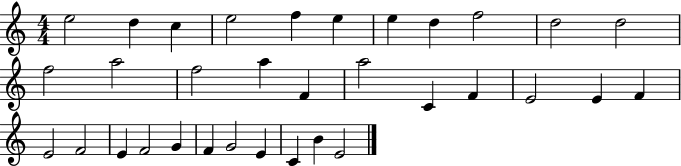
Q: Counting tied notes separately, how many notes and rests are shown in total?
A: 33